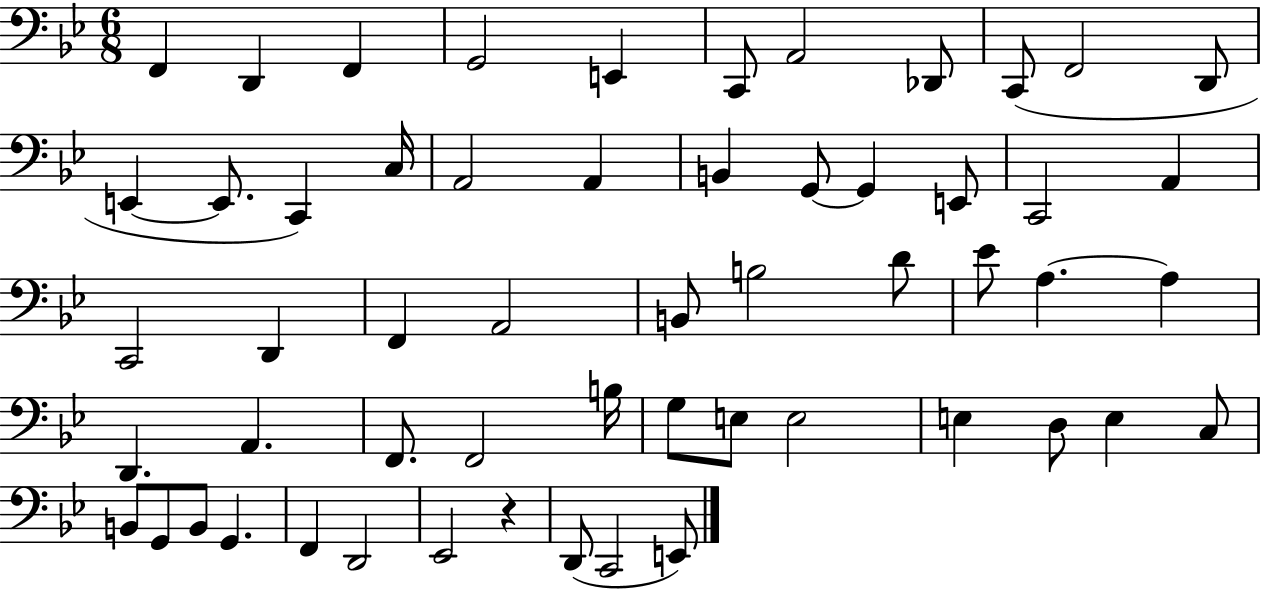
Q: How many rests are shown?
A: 1